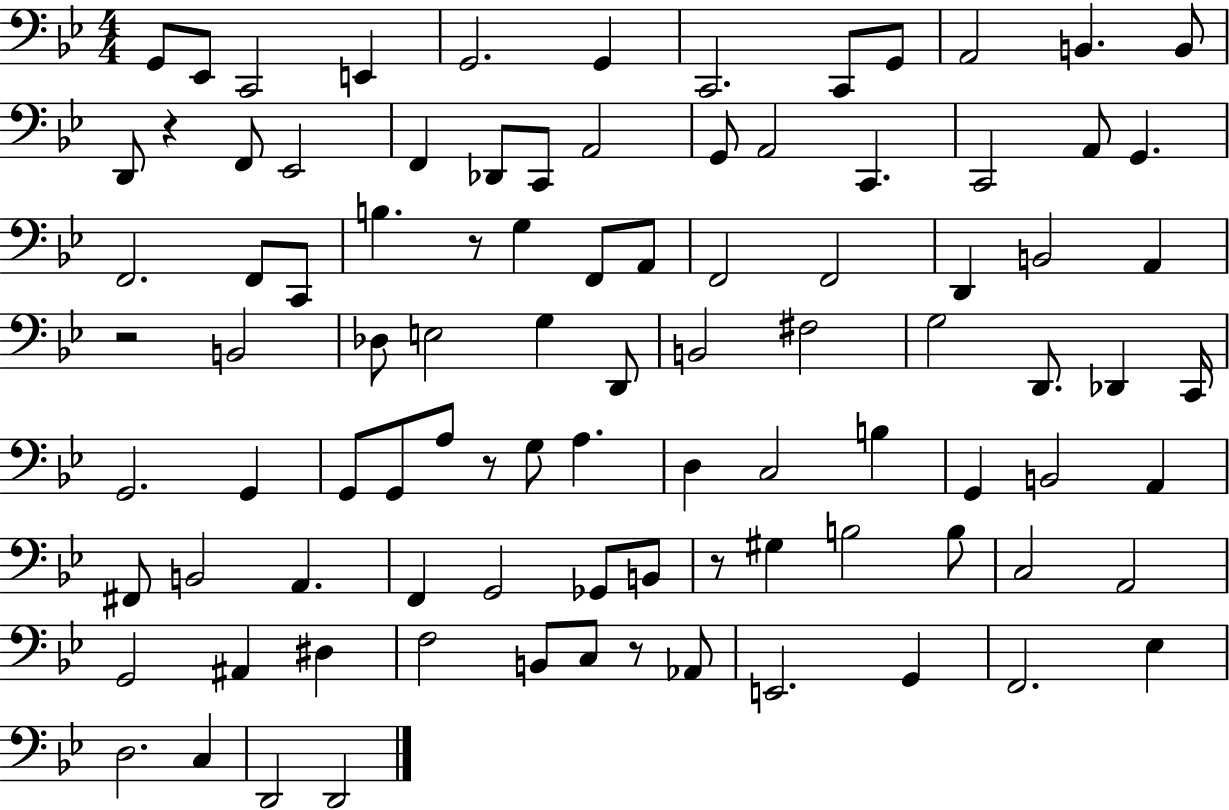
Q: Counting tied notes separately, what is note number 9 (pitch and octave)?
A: G2